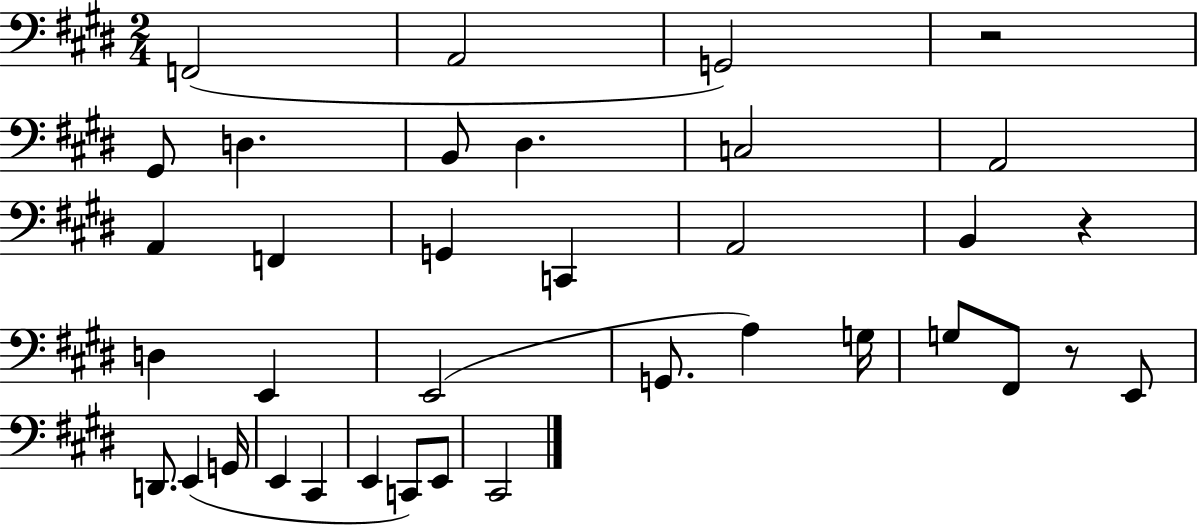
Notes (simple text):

F2/h A2/h G2/h R/h G#2/e D3/q. B2/e D#3/q. C3/h A2/h A2/q F2/q G2/q C2/q A2/h B2/q R/q D3/q E2/q E2/h G2/e. A3/q G3/s G3/e F#2/e R/e E2/e D2/e. E2/q G2/s E2/q C#2/q E2/q C2/e E2/e C#2/h